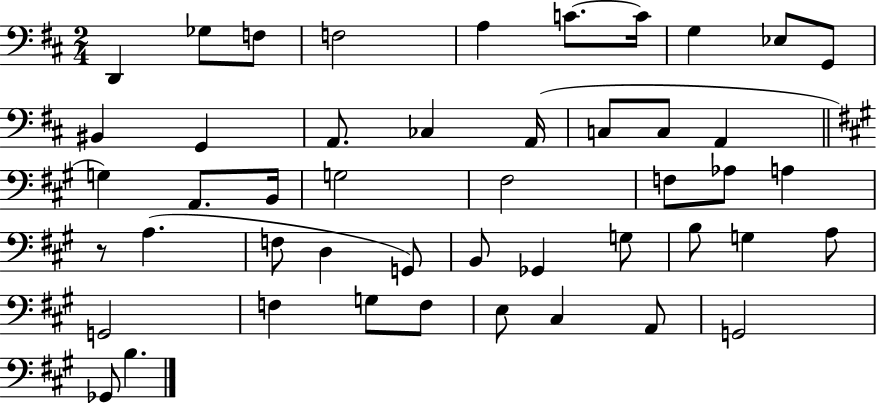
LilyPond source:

{
  \clef bass
  \numericTimeSignature
  \time 2/4
  \key d \major
  d,4 ges8 f8 | f2 | a4 c'8.~ c'16 | g4 ees8 g,8 | \break bis,4 g,4 | a,8. ces4 a,16( | c8 c8 a,4 | \bar "||" \break \key a \major g4) a,8. b,16 | g2 | fis2 | f8 aes8 a4 | \break r8 a4.( | f8 d4 g,8) | b,8 ges,4 g8 | b8 g4 a8 | \break g,2 | f4 g8 f8 | e8 cis4 a,8 | g,2 | \break ges,8 b4. | \bar "|."
}